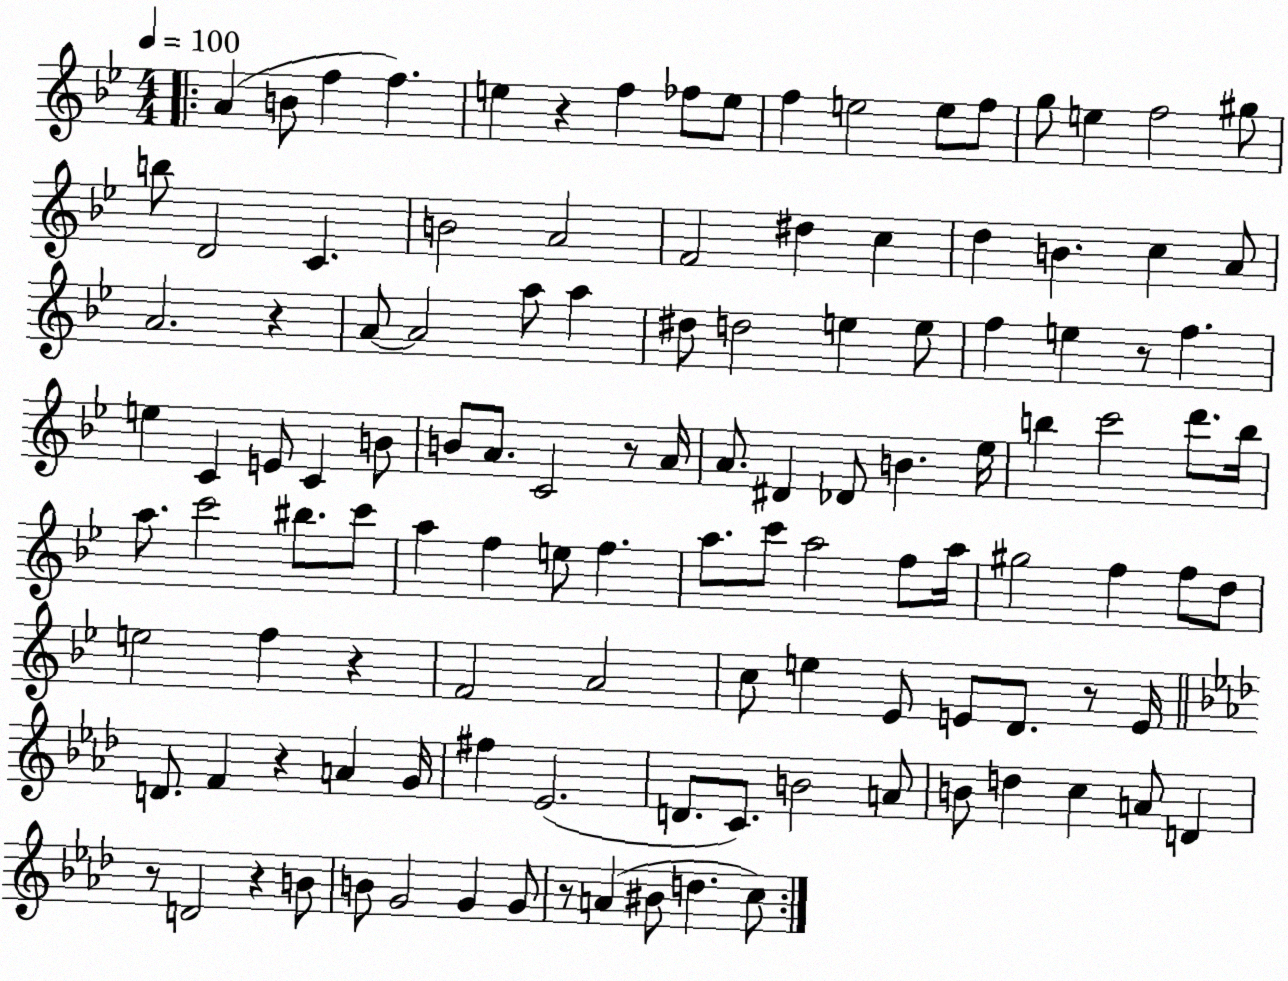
X:1
T:
M:4/4
L:1/8
Q:1/4=100
K:Bb
|: (A2 =B f2 f3) | =e2 z2 f2 _f =e | f2 =e4 =e f | g =e2 f4 ^g |
=b D4 C3 | =B4 A4 | F4 ^d2 c2 | d2 =B3 c2 A |
A6 z2 | A- A4 a a2 | ^d =d4 =e2 =e | f2 =e2 z f3 |
=e2 C2 =E C2 =B | =B A3/2 C4 z A/2 | A3/2 ^D2 _D =B3 e/2 | =b2 c'4 d'3/2 =b/2 |
a3/2 c'4 ^b3/2 c' | a2 f2 =e f3 | a3/2 c' a4 f a/2 | ^g4 f2 f d |
=e4 f2 z2 | F4 A4 | c =e2 _E =E D3/2 z =E/2 ||
K:Fm
=D3/2 F2 z2 =A2 G/2 | ^f2 (E6 | =D3/2 C3/2) =B4 =A | =B =d2 c2 =A =D2 |
z =D4 z2 =B | =B G4 G2 G | z (=A2 ^B =d3 c) :|